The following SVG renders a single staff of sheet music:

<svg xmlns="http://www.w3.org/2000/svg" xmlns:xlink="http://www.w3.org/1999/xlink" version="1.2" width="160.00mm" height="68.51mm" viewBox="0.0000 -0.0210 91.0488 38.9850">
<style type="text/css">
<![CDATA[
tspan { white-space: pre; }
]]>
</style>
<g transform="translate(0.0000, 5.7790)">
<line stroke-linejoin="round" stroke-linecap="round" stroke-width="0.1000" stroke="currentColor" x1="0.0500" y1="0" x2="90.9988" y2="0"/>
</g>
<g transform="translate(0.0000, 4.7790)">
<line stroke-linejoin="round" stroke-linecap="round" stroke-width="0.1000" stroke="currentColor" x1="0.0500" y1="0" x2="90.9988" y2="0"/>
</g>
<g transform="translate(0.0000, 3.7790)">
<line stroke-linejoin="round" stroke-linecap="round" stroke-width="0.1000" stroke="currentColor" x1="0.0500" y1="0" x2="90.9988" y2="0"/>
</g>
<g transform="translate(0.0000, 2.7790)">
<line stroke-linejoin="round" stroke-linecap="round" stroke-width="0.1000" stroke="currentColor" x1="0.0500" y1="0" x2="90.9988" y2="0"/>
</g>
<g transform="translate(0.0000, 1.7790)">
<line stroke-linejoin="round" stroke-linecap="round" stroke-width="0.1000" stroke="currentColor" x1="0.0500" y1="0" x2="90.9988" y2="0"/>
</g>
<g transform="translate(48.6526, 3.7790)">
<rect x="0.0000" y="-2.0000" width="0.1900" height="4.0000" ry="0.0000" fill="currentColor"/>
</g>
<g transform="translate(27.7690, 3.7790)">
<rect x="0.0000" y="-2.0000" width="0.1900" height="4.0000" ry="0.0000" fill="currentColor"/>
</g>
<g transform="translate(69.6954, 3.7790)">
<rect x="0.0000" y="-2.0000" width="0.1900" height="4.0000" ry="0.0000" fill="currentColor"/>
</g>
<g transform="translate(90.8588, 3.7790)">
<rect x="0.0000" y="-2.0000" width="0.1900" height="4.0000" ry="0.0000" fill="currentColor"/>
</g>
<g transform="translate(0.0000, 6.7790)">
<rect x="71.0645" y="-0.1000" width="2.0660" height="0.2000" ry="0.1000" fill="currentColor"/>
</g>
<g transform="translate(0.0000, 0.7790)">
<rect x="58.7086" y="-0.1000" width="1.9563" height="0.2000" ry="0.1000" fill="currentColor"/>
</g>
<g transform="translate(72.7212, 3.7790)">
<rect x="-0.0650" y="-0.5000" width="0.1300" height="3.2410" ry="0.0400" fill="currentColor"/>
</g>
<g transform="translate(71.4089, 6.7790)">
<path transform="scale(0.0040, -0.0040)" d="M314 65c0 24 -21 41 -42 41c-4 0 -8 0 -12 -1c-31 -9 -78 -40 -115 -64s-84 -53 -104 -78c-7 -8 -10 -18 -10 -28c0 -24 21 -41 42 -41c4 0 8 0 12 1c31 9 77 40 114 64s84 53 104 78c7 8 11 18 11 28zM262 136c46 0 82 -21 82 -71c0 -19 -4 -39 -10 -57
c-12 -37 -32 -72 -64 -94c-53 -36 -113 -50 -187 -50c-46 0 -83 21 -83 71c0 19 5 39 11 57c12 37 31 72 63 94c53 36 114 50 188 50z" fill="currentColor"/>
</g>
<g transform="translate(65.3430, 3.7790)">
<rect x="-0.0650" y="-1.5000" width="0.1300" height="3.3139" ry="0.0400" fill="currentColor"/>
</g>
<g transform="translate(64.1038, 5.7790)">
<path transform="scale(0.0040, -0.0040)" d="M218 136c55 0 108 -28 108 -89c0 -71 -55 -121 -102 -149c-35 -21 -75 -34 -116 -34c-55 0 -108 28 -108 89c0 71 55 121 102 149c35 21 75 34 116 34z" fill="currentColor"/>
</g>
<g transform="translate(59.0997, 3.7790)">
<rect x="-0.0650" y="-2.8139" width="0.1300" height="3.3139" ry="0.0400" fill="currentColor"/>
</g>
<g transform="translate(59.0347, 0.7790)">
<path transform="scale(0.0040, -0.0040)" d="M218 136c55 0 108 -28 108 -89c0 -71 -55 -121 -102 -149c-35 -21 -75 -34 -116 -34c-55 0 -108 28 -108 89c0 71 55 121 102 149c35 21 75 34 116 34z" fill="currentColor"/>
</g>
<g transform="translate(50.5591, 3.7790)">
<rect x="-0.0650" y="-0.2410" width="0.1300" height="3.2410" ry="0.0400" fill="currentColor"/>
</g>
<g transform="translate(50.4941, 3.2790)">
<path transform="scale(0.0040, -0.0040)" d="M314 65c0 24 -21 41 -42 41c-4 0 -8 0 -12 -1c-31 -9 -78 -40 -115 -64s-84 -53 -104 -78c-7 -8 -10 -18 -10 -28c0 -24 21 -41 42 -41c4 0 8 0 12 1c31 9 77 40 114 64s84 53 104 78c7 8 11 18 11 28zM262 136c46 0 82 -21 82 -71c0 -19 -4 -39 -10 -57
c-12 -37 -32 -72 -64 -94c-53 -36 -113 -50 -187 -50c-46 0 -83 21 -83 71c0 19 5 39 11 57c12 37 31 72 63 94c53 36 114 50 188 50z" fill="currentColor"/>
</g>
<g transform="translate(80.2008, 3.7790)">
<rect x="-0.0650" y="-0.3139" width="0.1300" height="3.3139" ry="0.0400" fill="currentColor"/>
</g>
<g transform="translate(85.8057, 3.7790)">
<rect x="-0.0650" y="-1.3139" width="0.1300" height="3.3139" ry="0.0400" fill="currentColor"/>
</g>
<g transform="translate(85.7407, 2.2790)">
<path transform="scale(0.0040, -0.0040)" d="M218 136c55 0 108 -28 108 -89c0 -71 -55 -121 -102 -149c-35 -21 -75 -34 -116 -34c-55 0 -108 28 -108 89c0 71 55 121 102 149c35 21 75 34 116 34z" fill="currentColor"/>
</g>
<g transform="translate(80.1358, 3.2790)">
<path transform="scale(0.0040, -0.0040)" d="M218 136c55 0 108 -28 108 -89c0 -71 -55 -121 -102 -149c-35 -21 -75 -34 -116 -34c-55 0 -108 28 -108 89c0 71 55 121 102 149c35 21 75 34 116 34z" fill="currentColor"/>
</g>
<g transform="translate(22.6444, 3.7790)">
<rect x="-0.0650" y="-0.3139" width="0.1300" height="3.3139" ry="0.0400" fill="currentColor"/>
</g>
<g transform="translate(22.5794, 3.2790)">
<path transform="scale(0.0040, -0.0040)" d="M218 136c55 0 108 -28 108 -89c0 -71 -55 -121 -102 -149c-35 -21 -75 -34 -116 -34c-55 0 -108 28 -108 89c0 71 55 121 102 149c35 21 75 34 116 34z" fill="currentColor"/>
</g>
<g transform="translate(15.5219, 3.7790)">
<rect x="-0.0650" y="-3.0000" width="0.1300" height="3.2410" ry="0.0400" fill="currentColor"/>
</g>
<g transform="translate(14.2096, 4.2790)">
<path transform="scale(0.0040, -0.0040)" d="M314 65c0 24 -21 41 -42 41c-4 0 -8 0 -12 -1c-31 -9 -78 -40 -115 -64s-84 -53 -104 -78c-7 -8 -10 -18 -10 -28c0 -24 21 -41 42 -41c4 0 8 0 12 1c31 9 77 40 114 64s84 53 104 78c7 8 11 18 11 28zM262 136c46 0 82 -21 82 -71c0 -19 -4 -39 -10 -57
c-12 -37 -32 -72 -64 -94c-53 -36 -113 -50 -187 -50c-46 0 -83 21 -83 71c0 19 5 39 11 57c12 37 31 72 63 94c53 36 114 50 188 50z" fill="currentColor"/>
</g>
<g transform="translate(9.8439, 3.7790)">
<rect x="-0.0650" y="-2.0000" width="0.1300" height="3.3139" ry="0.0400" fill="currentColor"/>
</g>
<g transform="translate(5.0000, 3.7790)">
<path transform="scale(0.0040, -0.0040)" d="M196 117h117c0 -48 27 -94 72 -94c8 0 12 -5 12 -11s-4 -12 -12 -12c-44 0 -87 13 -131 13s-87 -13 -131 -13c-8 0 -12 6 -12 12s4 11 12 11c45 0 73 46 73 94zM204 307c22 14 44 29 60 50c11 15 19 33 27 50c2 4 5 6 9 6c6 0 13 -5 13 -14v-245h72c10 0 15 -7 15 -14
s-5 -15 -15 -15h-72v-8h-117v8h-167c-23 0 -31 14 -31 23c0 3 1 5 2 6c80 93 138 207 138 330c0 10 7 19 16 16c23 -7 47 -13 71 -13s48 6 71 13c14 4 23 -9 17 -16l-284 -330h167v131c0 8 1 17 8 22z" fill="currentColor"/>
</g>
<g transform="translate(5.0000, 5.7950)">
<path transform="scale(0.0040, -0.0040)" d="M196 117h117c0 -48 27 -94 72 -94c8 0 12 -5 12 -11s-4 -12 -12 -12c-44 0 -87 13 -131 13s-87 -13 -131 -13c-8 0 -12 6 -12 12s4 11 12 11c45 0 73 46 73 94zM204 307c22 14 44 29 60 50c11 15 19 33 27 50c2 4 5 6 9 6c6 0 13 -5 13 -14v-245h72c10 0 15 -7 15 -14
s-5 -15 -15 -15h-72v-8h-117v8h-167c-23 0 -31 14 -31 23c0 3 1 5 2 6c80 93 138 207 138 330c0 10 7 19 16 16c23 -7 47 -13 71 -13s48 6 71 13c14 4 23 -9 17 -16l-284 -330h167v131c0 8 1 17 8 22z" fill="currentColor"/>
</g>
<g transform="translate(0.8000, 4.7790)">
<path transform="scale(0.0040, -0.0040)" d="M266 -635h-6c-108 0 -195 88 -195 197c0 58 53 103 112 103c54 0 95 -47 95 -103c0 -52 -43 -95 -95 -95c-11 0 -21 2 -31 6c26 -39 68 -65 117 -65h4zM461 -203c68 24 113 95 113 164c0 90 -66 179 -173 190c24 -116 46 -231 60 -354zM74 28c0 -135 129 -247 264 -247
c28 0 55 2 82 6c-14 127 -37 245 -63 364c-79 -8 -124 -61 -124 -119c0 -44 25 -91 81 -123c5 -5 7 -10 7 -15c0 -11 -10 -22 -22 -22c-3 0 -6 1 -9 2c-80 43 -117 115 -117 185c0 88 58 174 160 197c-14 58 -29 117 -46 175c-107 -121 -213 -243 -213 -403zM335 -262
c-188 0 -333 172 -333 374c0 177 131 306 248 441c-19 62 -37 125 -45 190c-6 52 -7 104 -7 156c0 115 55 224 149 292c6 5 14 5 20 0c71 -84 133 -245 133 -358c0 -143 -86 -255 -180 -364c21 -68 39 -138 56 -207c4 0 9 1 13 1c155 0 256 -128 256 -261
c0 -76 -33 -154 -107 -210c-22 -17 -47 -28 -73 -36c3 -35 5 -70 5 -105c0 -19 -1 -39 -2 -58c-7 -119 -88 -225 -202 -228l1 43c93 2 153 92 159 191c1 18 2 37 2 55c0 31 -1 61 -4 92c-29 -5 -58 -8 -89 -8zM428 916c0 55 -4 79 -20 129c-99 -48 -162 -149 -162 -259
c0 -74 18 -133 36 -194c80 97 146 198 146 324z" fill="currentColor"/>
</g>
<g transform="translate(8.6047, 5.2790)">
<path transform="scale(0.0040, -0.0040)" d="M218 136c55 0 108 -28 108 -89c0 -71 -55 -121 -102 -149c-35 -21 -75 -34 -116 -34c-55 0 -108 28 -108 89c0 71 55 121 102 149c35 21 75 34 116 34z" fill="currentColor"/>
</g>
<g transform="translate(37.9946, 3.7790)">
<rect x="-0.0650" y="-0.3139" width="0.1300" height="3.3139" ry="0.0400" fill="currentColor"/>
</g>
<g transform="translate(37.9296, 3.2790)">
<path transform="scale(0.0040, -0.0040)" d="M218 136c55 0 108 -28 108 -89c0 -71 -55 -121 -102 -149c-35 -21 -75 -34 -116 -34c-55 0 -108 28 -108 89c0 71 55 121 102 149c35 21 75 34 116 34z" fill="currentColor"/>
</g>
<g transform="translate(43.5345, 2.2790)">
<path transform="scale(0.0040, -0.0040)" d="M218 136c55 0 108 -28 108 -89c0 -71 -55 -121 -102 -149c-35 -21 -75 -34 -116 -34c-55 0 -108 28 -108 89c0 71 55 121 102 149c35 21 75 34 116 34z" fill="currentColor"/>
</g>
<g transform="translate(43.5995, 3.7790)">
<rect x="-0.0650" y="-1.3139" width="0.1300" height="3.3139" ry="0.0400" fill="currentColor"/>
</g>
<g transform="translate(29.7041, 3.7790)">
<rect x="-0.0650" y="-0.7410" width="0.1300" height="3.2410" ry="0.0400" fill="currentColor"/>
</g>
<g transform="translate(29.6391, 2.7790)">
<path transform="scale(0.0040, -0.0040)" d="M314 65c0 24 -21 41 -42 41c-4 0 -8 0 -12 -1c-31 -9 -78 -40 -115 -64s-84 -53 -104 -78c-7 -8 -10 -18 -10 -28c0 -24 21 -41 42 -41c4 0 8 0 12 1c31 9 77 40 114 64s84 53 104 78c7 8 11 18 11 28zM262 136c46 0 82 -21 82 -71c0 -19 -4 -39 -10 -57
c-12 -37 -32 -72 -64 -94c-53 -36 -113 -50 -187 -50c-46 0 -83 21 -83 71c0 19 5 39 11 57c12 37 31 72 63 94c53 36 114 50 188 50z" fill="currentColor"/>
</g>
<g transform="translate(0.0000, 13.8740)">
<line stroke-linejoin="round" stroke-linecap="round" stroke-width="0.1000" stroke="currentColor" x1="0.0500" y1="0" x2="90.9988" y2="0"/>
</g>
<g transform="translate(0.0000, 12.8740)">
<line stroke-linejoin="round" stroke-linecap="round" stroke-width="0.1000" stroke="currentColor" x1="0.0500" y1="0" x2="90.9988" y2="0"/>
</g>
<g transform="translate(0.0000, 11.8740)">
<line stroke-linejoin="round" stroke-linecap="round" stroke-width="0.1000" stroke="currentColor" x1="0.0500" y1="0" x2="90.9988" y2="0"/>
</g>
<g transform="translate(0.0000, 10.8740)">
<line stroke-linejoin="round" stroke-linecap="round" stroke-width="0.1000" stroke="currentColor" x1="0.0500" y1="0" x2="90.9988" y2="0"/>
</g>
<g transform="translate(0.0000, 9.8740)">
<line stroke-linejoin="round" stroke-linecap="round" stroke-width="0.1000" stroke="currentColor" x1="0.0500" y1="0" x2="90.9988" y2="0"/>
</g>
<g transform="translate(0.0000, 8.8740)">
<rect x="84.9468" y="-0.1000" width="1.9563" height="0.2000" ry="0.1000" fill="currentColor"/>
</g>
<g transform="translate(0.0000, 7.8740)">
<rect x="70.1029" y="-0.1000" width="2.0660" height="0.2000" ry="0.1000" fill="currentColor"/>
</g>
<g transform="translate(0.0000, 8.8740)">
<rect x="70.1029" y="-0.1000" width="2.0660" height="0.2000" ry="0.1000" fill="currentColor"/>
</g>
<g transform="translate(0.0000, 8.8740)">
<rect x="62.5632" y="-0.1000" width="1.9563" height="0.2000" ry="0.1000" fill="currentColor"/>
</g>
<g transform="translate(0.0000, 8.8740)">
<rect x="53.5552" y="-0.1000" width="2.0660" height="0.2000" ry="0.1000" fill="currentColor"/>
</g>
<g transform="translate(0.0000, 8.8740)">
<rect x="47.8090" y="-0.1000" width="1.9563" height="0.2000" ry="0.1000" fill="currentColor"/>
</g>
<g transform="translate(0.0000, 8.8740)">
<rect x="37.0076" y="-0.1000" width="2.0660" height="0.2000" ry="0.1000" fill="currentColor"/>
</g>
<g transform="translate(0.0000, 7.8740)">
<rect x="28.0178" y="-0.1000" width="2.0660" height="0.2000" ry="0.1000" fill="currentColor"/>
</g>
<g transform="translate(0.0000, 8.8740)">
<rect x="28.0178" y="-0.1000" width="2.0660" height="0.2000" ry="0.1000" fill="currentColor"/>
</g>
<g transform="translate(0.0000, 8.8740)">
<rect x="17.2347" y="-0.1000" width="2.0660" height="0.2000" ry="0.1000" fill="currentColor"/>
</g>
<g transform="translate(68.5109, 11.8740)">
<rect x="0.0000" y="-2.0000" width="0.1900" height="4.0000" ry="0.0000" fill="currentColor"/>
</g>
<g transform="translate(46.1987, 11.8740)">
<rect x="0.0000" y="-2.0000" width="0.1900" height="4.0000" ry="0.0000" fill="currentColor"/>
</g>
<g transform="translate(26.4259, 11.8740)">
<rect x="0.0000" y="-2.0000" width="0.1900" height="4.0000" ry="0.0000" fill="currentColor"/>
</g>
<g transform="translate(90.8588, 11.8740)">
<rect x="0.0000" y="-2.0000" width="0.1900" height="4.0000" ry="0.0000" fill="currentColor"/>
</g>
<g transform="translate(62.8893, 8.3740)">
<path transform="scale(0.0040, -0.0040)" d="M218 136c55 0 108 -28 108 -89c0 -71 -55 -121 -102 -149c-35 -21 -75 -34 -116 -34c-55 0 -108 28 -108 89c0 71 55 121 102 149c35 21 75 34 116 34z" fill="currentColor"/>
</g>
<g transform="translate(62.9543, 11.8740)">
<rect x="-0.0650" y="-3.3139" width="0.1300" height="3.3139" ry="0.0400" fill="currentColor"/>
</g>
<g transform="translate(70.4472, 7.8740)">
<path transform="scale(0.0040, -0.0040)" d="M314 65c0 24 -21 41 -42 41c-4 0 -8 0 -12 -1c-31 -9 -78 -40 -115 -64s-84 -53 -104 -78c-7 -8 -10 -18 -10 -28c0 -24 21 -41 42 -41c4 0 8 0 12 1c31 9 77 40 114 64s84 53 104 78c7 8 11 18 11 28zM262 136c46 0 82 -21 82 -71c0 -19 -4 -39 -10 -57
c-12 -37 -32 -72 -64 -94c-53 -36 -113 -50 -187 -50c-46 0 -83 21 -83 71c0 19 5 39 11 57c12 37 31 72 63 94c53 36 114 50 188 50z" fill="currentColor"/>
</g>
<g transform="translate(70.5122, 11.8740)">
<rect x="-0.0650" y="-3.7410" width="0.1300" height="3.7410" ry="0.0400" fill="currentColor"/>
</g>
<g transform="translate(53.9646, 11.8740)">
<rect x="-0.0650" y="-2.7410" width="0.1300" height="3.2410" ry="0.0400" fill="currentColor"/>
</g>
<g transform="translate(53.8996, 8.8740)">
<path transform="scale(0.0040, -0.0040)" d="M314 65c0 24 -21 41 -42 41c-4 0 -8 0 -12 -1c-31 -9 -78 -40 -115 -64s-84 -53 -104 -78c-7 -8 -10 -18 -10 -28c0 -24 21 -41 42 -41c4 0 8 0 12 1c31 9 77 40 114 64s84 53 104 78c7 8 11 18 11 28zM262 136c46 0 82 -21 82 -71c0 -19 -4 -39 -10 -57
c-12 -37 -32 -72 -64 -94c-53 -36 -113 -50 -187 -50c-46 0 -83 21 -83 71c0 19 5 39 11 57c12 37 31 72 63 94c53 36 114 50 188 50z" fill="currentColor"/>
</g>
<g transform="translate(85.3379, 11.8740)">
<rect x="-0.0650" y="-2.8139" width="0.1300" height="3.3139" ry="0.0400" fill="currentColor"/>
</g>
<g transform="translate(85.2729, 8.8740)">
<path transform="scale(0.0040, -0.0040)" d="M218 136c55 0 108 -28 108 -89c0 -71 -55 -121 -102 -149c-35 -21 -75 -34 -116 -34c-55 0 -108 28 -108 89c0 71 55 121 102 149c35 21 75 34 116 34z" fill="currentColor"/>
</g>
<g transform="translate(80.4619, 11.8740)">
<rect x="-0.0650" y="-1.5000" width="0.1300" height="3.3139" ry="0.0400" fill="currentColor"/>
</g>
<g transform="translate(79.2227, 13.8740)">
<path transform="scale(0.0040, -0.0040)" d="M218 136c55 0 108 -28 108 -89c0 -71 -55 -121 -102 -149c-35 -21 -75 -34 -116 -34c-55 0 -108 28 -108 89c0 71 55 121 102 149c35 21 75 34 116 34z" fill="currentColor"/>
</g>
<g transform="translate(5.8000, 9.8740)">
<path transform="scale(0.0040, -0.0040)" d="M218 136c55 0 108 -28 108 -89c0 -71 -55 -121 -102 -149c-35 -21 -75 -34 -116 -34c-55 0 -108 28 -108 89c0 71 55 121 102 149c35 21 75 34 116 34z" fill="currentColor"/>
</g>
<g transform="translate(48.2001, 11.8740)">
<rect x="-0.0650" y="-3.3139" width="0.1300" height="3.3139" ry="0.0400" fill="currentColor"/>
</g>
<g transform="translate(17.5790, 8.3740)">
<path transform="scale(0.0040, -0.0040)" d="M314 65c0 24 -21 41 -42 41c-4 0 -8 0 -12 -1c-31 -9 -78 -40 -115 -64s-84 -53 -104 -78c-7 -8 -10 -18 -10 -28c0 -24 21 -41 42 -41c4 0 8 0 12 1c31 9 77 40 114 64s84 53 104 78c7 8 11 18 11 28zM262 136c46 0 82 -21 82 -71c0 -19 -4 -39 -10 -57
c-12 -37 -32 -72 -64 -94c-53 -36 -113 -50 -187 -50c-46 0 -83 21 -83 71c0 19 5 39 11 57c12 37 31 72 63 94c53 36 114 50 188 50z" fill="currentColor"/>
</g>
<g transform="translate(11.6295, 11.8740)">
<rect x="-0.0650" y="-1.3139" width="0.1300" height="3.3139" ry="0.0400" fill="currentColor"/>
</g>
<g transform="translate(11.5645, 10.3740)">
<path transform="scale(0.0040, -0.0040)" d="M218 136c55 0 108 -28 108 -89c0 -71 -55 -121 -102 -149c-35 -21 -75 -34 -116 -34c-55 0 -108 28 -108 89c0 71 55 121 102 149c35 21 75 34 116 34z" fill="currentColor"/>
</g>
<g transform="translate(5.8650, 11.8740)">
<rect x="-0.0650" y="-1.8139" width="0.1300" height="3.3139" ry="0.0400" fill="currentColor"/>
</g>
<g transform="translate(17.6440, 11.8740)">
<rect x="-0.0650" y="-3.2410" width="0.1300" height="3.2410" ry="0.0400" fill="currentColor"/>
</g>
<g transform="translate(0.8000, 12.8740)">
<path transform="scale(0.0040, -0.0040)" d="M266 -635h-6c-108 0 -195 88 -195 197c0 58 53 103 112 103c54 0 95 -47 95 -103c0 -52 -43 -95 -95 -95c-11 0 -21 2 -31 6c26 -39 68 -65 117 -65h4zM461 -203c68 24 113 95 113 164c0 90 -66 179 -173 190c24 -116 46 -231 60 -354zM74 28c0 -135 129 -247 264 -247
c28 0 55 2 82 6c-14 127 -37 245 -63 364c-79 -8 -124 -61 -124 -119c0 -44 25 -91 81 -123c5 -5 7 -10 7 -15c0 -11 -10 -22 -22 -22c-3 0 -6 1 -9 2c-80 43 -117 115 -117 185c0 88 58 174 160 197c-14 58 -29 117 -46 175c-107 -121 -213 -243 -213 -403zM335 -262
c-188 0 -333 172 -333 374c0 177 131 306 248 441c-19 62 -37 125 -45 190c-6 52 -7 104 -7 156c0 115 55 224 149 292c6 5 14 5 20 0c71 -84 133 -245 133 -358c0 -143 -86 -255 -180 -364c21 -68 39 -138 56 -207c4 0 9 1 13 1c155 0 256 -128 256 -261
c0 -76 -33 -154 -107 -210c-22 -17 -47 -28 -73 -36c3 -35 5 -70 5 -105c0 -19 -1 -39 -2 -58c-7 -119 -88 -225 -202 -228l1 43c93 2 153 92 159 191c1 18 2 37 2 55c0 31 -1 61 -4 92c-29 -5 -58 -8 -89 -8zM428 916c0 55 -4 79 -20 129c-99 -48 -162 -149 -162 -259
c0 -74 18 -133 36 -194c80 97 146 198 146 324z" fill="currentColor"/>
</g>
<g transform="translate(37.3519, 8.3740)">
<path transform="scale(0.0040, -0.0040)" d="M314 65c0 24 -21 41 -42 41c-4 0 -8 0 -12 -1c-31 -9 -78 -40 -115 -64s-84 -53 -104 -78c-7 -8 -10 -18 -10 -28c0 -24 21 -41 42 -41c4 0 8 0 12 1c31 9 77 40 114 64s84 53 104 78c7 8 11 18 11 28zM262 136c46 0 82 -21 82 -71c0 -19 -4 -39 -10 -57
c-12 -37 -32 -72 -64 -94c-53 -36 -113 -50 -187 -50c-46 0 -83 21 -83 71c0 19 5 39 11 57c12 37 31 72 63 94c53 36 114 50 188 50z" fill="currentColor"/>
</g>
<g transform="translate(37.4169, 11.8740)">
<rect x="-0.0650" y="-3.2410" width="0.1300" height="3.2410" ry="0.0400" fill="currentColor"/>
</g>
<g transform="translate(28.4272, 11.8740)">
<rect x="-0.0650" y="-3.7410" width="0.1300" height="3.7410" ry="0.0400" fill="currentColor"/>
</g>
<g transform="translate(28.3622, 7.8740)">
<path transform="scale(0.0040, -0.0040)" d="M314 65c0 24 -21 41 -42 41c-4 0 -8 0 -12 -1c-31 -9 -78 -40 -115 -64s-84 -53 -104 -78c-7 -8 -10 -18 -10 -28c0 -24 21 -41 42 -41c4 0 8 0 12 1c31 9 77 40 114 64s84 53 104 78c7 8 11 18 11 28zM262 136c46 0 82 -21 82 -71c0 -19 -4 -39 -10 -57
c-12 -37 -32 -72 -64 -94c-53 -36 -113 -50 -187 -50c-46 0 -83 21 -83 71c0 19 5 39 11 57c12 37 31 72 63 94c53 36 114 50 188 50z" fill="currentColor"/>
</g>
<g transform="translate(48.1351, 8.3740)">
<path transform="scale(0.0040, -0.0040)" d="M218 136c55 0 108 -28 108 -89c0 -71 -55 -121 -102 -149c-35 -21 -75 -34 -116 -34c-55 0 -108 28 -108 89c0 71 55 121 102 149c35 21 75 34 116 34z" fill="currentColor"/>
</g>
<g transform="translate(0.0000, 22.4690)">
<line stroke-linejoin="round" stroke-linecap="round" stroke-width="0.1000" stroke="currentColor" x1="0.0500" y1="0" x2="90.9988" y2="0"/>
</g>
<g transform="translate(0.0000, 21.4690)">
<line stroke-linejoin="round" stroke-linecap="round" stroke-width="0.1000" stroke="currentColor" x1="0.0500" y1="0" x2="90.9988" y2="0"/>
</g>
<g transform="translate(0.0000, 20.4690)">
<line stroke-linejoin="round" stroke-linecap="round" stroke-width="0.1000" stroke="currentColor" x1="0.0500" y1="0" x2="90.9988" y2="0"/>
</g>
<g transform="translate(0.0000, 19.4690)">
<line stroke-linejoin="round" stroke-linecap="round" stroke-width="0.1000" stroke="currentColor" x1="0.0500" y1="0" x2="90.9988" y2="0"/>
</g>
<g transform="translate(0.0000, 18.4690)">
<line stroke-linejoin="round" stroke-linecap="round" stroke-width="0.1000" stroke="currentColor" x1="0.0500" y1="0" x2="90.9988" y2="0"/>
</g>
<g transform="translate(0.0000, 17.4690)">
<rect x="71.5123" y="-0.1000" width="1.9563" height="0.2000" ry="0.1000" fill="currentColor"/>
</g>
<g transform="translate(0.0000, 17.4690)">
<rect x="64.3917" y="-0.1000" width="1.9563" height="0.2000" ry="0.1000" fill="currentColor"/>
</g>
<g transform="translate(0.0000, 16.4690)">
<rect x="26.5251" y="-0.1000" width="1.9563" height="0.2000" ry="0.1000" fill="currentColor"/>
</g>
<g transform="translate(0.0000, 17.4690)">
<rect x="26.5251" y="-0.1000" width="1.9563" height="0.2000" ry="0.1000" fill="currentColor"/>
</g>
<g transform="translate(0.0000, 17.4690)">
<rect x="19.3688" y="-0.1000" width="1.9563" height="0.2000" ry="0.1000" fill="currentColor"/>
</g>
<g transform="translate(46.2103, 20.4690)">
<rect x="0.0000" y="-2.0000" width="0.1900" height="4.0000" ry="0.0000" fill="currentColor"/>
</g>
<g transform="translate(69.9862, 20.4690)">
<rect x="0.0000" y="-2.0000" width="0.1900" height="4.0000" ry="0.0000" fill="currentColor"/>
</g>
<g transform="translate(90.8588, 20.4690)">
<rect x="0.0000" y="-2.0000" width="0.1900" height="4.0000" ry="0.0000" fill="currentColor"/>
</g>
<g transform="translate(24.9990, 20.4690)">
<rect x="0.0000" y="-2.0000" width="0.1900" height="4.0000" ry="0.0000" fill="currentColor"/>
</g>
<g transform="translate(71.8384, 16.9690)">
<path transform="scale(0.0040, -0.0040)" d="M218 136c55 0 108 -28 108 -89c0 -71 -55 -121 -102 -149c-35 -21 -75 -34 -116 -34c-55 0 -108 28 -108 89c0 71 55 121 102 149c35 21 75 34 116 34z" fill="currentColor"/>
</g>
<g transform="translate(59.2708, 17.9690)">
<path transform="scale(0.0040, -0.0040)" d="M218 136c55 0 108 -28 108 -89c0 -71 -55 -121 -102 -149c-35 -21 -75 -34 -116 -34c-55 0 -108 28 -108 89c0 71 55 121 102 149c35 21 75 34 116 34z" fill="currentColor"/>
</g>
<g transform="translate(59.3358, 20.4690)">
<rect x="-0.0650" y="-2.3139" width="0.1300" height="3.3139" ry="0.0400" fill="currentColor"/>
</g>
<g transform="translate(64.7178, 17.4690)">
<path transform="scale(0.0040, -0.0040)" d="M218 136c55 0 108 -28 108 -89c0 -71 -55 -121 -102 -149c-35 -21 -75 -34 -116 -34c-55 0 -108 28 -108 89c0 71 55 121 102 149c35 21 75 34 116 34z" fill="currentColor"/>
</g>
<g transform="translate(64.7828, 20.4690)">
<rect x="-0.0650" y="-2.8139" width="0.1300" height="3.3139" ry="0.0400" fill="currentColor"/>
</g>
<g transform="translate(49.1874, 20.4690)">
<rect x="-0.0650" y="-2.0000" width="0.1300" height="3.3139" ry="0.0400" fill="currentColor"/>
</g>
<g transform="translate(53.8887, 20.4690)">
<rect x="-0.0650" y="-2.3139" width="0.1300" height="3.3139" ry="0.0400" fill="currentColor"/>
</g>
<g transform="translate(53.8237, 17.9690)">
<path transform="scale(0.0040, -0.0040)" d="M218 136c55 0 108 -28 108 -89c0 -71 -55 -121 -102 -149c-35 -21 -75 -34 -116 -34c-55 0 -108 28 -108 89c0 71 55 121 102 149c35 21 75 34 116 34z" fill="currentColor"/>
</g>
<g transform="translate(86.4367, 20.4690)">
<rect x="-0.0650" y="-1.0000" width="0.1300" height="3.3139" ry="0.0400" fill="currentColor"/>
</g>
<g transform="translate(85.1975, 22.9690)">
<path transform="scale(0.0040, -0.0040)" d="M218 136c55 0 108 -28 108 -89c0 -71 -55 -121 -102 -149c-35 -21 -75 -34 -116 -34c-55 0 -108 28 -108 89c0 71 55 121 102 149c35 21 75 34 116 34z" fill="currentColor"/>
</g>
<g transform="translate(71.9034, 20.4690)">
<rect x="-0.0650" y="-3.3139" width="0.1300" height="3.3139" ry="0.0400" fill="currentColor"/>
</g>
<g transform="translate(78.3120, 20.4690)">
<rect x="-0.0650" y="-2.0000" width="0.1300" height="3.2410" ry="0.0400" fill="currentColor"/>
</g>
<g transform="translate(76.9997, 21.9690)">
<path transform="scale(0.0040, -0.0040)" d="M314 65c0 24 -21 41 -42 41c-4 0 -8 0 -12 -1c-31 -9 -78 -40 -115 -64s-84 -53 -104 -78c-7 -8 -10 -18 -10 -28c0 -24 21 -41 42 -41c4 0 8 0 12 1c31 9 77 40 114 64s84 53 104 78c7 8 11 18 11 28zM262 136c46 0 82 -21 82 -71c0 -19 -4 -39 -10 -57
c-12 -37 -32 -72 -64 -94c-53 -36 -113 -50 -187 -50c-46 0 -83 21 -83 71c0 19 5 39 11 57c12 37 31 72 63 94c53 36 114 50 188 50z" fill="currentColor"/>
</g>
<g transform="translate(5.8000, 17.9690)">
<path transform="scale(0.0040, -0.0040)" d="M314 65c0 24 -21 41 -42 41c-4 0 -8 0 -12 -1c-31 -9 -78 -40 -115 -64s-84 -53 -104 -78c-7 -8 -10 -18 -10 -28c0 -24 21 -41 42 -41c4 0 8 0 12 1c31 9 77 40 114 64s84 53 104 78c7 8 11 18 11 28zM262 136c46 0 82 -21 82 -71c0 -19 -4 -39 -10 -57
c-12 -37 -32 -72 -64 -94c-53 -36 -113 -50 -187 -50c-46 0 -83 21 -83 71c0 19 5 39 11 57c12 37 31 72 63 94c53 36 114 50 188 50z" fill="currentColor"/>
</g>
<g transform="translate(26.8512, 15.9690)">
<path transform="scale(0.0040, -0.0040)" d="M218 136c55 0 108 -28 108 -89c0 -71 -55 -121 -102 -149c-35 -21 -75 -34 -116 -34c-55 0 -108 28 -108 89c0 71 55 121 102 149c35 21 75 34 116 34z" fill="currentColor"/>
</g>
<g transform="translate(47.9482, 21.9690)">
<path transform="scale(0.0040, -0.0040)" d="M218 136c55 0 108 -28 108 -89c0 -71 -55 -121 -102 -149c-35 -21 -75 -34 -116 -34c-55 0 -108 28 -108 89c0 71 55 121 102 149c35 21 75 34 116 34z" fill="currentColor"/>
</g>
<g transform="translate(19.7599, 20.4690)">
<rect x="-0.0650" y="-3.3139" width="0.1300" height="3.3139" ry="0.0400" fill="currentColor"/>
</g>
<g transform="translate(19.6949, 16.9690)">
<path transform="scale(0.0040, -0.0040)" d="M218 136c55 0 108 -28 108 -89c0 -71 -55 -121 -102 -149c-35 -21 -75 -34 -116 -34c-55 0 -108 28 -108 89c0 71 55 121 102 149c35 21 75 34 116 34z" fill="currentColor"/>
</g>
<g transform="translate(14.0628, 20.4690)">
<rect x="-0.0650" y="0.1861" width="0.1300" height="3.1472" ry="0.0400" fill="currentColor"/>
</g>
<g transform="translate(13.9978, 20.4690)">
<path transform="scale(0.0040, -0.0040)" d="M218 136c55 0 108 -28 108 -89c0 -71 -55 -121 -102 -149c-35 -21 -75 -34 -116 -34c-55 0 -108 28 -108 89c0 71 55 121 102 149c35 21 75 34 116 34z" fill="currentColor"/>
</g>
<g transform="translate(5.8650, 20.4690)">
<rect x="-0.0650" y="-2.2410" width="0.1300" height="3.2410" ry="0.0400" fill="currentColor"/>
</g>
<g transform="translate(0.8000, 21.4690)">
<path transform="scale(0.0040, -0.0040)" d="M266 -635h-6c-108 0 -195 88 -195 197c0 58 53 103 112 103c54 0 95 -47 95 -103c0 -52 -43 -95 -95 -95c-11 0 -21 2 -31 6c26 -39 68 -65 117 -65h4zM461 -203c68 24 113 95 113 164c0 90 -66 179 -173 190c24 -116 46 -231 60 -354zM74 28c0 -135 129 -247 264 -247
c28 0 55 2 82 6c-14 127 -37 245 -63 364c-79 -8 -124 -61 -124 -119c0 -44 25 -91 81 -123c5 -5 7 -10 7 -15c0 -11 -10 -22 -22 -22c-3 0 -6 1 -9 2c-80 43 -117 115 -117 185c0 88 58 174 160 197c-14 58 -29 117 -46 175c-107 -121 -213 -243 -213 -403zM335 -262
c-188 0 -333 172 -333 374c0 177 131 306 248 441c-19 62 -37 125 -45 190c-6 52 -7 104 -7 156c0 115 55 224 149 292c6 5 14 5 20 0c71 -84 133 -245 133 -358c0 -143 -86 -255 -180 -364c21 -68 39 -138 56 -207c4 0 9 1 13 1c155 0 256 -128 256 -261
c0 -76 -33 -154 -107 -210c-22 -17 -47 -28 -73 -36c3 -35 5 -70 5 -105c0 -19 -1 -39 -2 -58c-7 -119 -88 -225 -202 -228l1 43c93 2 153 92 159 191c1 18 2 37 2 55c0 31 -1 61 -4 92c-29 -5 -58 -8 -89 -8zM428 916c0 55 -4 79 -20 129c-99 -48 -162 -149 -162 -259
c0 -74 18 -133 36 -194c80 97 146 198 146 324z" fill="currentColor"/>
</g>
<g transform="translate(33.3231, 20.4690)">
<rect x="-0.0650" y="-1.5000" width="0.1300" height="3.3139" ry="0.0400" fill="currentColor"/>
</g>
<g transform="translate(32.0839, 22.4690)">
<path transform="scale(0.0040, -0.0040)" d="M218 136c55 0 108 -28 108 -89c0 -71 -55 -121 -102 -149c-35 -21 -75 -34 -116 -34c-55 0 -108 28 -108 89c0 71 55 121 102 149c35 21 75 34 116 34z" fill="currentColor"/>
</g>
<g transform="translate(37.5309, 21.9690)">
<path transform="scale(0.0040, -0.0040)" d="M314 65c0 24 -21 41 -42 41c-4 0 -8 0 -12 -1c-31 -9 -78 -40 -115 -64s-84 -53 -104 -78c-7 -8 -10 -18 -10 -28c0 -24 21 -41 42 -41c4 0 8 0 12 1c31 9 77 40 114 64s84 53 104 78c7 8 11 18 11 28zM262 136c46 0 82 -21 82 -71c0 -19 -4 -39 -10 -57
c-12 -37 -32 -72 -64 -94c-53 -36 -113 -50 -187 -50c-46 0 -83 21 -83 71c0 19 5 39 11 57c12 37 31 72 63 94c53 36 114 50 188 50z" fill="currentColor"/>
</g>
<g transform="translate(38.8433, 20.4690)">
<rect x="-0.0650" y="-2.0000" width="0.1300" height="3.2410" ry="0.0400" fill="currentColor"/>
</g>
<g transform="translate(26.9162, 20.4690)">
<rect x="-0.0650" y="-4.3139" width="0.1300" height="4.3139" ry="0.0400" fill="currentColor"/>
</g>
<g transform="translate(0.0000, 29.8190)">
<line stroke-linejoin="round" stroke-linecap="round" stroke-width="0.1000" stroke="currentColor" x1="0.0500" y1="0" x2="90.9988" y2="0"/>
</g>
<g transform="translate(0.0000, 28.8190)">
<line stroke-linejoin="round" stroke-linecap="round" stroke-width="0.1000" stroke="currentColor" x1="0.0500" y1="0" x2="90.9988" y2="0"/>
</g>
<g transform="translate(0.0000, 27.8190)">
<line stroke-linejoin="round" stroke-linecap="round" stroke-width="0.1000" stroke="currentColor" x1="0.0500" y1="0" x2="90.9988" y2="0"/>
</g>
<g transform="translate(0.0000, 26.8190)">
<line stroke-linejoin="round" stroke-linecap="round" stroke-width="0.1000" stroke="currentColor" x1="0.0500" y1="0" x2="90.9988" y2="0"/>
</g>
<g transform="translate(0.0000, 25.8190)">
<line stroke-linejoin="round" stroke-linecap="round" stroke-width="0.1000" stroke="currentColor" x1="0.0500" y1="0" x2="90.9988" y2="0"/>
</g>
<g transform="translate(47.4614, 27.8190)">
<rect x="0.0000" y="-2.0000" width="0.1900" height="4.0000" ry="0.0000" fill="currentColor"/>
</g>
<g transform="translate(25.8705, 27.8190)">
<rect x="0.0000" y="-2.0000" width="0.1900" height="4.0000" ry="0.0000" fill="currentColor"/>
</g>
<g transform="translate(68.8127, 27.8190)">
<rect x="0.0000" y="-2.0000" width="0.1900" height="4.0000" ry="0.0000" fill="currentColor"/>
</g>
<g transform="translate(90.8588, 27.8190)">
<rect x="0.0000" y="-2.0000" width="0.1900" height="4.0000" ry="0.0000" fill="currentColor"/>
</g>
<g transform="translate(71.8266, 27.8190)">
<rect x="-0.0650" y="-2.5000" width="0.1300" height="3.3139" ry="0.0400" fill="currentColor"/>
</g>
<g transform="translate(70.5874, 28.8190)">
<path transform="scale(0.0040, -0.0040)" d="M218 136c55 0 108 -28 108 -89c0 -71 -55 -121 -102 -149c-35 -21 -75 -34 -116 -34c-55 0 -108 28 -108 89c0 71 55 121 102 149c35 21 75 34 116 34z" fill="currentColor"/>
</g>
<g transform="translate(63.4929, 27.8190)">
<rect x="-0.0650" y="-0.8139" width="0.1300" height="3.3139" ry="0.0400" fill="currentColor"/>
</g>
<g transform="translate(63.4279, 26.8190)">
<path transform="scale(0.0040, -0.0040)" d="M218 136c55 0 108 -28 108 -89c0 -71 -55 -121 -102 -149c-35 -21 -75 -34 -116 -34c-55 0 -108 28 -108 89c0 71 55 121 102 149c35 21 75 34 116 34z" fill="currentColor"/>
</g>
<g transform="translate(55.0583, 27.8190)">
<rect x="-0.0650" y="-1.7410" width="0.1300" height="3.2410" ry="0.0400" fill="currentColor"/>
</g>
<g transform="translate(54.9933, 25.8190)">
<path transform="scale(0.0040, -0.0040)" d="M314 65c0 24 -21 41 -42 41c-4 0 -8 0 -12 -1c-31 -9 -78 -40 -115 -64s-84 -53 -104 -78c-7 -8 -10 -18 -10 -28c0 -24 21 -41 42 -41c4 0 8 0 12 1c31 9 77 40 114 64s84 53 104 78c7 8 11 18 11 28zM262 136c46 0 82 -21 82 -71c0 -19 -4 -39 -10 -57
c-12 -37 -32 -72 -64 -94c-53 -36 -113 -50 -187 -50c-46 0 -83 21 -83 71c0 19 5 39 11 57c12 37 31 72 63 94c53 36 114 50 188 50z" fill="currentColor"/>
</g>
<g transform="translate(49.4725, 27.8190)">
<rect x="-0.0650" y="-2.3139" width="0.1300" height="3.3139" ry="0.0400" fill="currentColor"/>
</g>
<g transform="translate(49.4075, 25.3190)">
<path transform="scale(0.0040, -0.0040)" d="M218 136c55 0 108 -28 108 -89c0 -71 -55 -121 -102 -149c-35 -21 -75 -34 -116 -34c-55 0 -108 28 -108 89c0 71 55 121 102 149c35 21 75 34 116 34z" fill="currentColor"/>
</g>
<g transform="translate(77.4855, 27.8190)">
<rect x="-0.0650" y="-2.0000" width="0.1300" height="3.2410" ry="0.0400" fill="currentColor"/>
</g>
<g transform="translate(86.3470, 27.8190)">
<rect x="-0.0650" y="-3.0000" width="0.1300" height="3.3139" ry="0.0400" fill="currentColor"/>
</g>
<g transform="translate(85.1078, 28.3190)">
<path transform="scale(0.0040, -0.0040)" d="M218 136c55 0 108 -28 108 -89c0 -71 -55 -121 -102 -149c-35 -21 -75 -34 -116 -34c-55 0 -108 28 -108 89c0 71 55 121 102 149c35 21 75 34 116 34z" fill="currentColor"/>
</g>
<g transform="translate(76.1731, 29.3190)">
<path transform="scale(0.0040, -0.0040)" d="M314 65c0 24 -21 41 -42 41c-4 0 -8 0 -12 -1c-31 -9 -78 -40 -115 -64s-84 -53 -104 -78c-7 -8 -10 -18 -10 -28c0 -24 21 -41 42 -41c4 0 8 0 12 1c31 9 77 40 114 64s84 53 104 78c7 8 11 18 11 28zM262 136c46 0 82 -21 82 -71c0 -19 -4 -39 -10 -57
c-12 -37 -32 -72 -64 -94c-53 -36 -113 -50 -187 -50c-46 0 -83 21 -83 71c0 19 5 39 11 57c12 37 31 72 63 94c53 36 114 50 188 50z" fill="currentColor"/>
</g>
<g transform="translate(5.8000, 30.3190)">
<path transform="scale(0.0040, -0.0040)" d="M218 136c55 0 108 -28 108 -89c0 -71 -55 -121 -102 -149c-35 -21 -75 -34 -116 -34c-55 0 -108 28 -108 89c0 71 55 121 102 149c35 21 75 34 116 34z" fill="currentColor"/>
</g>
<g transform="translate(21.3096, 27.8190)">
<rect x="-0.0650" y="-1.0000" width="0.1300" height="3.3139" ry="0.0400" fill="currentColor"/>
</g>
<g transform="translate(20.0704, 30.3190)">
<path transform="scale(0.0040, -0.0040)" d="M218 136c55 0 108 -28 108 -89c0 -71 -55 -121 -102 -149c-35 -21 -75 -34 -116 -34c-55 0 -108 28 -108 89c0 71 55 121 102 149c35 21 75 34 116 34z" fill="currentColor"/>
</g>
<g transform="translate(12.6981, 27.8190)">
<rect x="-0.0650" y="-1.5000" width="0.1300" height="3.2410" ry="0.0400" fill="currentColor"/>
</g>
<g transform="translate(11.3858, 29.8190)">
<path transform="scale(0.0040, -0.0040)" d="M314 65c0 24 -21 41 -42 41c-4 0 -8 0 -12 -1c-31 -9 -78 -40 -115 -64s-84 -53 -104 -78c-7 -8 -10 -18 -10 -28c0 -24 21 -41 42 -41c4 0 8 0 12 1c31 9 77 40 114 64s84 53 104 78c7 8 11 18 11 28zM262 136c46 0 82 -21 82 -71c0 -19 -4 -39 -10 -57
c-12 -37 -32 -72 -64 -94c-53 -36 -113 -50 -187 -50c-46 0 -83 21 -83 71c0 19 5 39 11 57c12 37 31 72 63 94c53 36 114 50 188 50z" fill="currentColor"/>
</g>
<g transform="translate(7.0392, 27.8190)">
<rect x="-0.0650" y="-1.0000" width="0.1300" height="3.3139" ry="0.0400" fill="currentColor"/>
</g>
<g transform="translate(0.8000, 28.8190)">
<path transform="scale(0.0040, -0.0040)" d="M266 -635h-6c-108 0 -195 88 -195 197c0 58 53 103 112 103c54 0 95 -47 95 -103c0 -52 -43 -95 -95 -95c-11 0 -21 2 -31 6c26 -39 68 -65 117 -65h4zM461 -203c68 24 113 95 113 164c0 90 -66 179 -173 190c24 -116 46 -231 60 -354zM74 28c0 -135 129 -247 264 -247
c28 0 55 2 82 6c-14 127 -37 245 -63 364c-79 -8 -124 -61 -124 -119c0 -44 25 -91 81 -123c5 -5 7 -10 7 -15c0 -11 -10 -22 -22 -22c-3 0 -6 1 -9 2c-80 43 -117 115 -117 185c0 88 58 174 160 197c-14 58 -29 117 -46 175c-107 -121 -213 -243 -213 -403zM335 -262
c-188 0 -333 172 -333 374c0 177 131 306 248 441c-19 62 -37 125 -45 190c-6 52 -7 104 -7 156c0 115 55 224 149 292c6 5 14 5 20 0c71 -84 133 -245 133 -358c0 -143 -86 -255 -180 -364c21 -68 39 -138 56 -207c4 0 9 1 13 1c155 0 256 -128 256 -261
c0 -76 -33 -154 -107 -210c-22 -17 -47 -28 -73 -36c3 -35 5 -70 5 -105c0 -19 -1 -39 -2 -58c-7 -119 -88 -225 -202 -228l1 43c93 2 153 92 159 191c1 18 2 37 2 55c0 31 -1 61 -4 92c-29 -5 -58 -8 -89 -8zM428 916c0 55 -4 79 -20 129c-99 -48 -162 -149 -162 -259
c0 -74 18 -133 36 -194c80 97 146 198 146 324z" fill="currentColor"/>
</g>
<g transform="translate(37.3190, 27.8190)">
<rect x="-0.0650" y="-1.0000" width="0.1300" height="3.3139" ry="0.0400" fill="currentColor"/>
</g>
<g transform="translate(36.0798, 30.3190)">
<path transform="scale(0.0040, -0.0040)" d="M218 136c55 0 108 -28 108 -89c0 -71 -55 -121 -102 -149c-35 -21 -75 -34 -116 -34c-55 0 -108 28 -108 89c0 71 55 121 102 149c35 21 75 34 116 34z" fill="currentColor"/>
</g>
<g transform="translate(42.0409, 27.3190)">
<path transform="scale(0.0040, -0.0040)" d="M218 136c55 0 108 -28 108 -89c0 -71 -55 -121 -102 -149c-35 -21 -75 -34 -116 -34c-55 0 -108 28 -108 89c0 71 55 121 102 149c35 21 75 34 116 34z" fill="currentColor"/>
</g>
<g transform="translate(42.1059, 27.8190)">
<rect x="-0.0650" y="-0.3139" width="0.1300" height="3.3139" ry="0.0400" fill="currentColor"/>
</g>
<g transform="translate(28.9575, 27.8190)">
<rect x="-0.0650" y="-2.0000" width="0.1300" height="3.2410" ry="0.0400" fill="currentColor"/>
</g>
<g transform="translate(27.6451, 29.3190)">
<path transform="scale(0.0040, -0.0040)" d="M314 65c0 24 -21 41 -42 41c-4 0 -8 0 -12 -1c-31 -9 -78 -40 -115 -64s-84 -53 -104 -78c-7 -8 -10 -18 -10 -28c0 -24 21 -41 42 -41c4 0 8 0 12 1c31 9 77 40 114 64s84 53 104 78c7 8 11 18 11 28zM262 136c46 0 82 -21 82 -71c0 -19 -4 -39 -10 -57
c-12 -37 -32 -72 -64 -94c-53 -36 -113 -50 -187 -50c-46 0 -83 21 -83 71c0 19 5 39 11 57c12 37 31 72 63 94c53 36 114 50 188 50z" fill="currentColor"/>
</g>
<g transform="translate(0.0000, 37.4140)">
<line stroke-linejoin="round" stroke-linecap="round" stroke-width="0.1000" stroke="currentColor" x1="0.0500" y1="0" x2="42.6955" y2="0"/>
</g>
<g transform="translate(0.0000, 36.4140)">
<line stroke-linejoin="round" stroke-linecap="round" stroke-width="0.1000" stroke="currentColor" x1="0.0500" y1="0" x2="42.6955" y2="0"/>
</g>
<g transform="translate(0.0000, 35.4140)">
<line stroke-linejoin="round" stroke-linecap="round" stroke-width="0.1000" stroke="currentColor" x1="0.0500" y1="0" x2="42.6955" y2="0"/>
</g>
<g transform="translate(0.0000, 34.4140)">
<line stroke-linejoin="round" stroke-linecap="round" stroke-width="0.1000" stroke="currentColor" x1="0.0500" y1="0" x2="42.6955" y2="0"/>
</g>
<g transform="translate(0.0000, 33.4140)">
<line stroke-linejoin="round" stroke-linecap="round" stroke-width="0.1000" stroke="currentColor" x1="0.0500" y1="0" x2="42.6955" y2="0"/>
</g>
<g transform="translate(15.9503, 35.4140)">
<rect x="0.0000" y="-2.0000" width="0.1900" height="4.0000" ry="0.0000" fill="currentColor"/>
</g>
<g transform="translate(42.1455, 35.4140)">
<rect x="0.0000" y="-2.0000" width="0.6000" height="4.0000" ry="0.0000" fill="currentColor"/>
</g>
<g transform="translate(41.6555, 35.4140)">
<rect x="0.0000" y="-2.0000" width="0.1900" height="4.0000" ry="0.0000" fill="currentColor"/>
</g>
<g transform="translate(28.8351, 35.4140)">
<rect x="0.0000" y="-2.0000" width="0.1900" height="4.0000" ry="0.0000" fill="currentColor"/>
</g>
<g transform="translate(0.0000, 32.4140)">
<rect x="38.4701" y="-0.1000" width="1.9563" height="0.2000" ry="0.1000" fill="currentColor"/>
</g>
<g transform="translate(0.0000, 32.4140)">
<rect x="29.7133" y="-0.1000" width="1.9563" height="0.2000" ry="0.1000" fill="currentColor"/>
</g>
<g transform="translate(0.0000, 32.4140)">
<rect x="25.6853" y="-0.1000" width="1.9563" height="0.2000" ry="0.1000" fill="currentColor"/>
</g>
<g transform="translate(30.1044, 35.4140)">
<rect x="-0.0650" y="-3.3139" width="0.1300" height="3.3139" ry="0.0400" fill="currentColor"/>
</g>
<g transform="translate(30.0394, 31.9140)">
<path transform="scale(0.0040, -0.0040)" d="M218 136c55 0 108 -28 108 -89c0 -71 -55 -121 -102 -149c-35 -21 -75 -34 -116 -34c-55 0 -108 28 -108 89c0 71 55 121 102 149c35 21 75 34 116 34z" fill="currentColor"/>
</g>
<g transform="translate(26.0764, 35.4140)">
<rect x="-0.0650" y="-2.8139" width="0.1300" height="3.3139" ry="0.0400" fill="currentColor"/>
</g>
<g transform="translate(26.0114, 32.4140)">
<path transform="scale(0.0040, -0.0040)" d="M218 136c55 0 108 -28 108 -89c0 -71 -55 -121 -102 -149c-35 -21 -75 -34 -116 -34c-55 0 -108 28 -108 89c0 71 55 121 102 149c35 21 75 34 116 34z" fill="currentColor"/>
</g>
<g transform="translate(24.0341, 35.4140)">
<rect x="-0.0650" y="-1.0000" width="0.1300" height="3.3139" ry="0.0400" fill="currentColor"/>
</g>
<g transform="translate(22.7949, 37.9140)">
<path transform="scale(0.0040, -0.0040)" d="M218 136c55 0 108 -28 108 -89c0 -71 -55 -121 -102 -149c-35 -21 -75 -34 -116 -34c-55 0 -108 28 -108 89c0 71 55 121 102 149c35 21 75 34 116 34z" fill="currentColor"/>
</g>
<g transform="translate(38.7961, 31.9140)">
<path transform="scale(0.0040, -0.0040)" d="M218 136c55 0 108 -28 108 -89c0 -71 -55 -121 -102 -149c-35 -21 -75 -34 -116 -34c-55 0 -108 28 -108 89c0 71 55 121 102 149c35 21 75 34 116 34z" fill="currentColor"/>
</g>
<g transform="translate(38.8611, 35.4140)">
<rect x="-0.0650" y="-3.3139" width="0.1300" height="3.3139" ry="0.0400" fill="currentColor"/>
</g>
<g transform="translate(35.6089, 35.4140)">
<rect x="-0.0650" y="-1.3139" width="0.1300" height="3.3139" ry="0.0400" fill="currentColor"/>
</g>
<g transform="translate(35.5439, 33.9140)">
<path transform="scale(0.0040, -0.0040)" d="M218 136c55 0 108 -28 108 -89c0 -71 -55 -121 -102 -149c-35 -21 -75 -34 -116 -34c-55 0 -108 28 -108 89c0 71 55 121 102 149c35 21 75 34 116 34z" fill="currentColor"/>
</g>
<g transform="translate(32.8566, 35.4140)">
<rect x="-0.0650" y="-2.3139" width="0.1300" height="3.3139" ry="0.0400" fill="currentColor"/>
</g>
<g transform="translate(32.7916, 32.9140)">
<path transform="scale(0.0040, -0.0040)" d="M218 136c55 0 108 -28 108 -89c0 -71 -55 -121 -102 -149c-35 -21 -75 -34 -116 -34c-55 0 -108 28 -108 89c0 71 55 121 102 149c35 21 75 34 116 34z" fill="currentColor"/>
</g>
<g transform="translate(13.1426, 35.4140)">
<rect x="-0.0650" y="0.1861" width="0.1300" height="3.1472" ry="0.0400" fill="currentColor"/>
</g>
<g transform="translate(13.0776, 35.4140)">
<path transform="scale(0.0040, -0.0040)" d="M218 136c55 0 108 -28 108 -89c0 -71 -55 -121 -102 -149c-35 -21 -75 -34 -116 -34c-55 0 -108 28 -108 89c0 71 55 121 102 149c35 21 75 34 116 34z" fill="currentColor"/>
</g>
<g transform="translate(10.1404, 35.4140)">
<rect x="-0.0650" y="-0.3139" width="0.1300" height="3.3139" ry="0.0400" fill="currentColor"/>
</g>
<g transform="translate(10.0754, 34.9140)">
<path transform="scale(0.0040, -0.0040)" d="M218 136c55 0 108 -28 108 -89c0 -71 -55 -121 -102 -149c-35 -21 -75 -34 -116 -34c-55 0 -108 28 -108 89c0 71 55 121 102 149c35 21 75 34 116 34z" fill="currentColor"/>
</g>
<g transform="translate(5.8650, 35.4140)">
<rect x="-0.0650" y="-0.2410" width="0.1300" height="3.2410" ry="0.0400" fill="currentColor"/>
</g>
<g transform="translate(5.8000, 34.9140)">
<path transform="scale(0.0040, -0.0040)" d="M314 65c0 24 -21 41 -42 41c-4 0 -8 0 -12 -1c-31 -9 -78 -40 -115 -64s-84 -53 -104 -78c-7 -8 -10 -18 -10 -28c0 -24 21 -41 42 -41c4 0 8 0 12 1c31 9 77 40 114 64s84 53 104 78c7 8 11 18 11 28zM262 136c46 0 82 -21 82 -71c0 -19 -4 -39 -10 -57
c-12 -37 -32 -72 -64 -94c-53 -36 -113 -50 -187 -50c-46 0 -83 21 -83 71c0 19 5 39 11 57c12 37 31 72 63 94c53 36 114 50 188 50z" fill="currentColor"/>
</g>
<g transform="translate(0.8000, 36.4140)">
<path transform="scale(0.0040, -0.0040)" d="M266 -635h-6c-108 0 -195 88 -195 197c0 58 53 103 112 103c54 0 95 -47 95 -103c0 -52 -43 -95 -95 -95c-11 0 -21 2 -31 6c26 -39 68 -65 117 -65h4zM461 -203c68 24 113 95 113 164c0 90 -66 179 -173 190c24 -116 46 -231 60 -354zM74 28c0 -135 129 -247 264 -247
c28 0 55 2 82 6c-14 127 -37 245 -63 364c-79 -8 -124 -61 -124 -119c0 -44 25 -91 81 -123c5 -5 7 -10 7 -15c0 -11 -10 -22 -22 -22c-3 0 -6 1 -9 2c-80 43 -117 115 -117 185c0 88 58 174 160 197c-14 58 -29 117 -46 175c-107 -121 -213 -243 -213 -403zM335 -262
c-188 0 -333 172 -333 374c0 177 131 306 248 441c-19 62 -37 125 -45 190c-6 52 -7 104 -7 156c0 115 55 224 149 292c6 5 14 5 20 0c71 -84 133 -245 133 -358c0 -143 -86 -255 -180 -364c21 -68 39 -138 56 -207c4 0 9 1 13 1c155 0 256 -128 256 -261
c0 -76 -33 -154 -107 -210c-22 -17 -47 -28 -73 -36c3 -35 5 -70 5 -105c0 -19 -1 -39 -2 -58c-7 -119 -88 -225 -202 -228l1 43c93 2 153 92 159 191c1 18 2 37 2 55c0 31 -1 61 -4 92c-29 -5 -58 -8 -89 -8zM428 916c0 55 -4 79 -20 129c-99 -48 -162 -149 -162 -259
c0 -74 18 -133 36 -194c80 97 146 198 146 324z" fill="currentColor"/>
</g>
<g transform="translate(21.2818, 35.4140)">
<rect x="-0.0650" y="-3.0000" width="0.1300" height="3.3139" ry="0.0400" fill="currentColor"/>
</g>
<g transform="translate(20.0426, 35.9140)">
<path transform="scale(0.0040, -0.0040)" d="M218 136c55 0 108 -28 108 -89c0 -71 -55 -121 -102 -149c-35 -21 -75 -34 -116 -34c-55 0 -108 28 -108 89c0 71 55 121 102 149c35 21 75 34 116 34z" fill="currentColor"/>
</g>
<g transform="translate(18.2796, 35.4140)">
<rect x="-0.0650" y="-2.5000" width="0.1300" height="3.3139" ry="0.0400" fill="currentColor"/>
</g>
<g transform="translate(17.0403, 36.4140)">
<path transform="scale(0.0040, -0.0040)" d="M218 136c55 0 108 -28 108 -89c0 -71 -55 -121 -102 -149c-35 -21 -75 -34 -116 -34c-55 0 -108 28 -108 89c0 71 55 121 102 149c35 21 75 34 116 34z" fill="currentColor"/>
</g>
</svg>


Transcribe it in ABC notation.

X:1
T:
M:4/4
L:1/8
K:C
F2 A4 c2 | d4 c2 e2 | c4 a2 E2 | C4 c2 e2 |
f2 e2 b4 | c'4 b4 | b2 a4 b2 | c'4 E2 a2 |
g4 B2 b2 | d'2 E2 F4 | F2 g2 g2 a2 | b2 F4 D2 |
D2 E4 D2 | F4 D2 c2 | g2 f4 d2 | G2 F4 A2 |
c4 c2 B2 | G2 A2 D2 a2 | b2 g2 e2 b2 |]